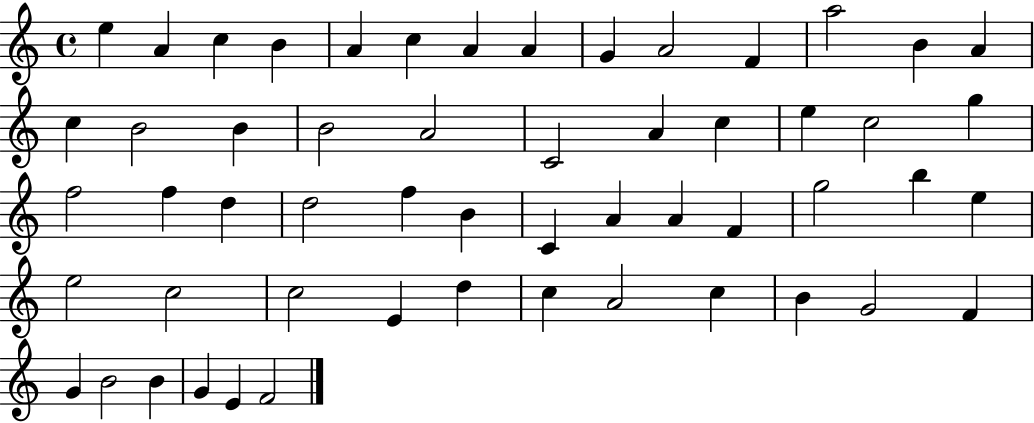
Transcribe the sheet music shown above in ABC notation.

X:1
T:
M:C
L:1/8
K:C
e2 A2 c2 B2 | A2 c2 A2 A2 | G2 A4 F2 | a4 B2 A2 |
c2 B4 B2 | B4 A4 | C4 A2 c2 | e2 c4 g2 |
f4 f2 d2 | d4 f2 B2 | C2 A2 A2 F2 | g4 b2 e2 |
e4 c4 | c4 E2 d2 | c2 A4 c2 | B2 G4 F2 |
G2 B4 B2 | G2 E2 F4 |]